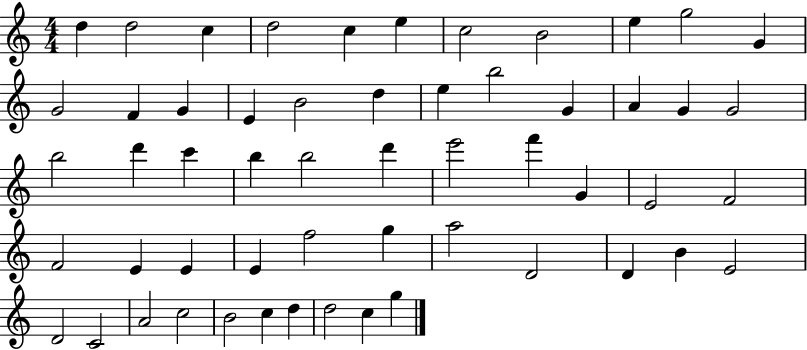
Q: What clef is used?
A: treble